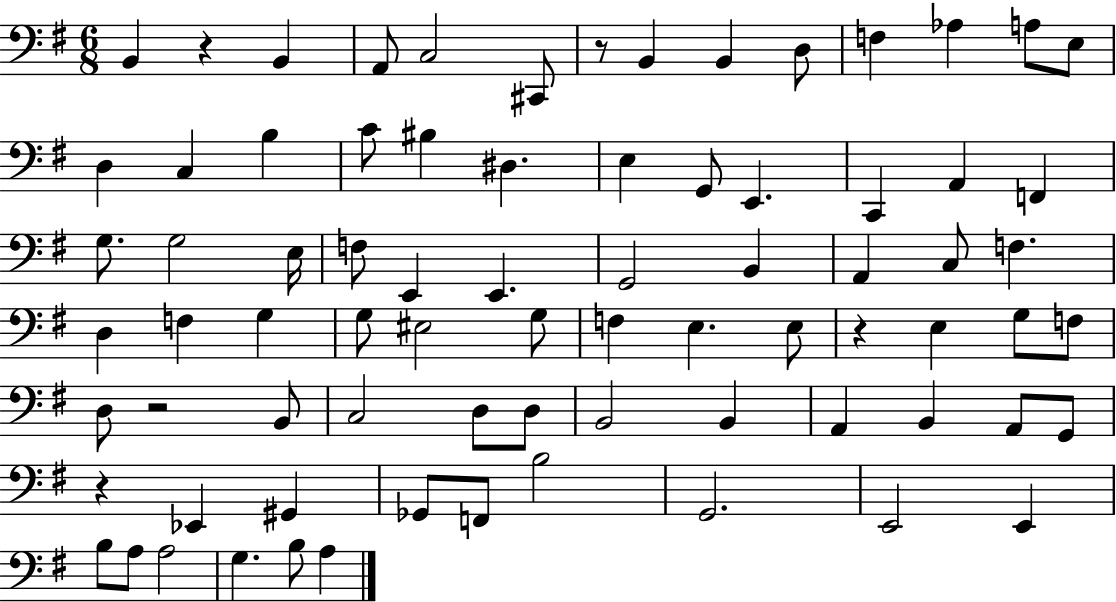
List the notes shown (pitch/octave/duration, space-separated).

B2/q R/q B2/q A2/e C3/h C#2/e R/e B2/q B2/q D3/e F3/q Ab3/q A3/e E3/e D3/q C3/q B3/q C4/e B#3/q D#3/q. E3/q G2/e E2/q. C2/q A2/q F2/q G3/e. G3/h E3/s F3/e E2/q E2/q. G2/h B2/q A2/q C3/e F3/q. D3/q F3/q G3/q G3/e E#3/h G3/e F3/q E3/q. E3/e R/q E3/q G3/e F3/e D3/e R/h B2/e C3/h D3/e D3/e B2/h B2/q A2/q B2/q A2/e G2/e R/q Eb2/q G#2/q Gb2/e F2/e B3/h G2/h. E2/h E2/q B3/e A3/e A3/h G3/q. B3/e A3/q